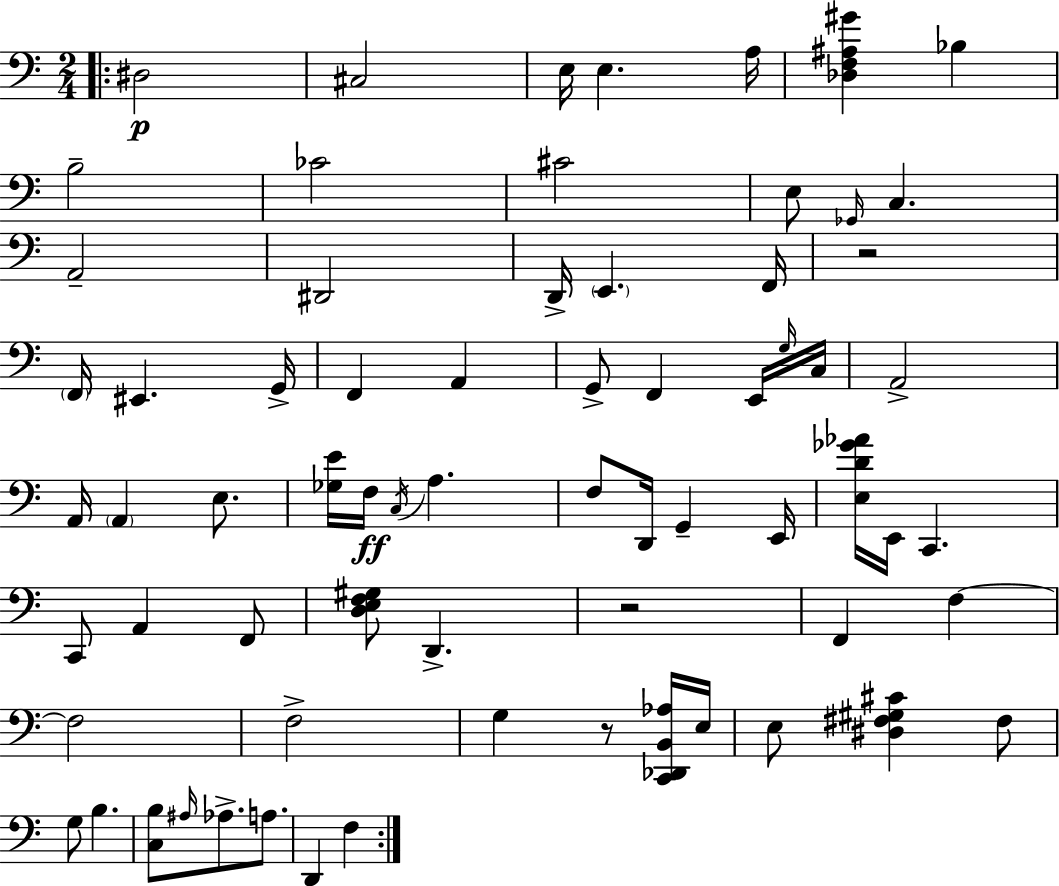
{
  \clef bass
  \numericTimeSignature
  \time 2/4
  \key a \minor
  \repeat volta 2 { \bar ".|:" dis2\p | cis2 | e16 e4. a16 | <des f ais gis'>4 bes4 | \break b2-- | ces'2 | cis'2 | e8 \grace { ges,16 } c4. | \break a,2-- | dis,2 | d,16-> \parenthesize e,4. f,16 | r2 | \break \parenthesize f,16 eis,4. g,16-> | f,4 a,4 | g,8-> f,4 e,16 \grace { g16 } c16 | a,2-> | \break a,16 \parenthesize a,4 e8. | <ges e'>16 f16\ff \acciaccatura { c16 } a4. | f8 d,16 g,4-- e,16 | <e d' ges' aes'>16 e,16 c,4. | \break c,8 a,4 f,8 | <d e f gis>8 d,4.-> | r2 | f,4 f4~ | \break f2 | f2-> | g4 r8 <c, des, b, aes>16 e16 | e8 <dis fis gis cis'>4 fis8 | \break g8 b4. | <c b>8 \grace { ais16 } aes8.-> a8. | d,4 f4 | }
}